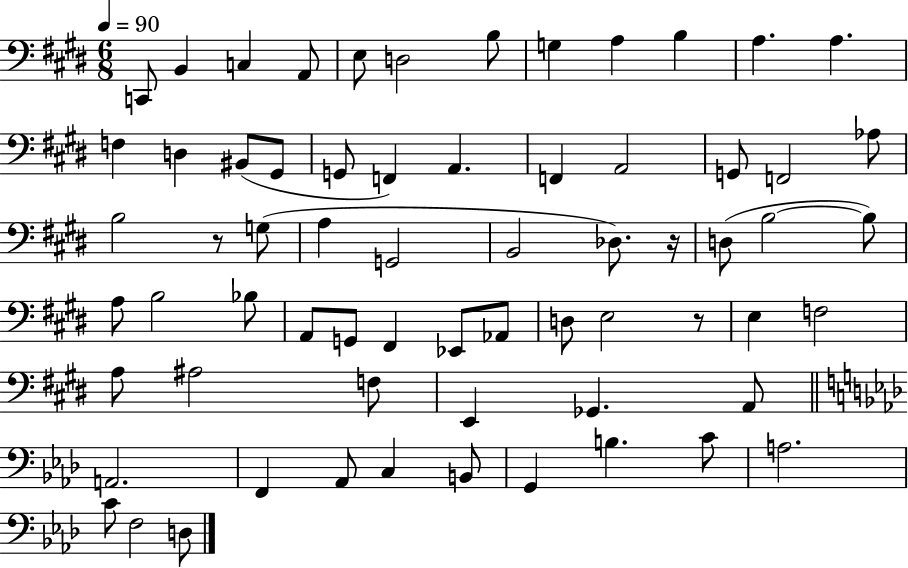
{
  \clef bass
  \numericTimeSignature
  \time 6/8
  \key e \major
  \tempo 4 = 90
  c,8 b,4 c4 a,8 | e8 d2 b8 | g4 a4 b4 | a4. a4. | \break f4 d4 bis,8( gis,8 | g,8 f,4) a,4. | f,4 a,2 | g,8 f,2 aes8 | \break b2 r8 g8( | a4 g,2 | b,2 des8.) r16 | d8( b2~ b8) | \break a8 b2 bes8 | a,8 g,8 fis,4 ees,8 aes,8 | d8 e2 r8 | e4 f2 | \break a8 ais2 f8 | e,4 ges,4. a,8 | \bar "||" \break \key aes \major a,2. | f,4 aes,8 c4 b,8 | g,4 b4. c'8 | a2. | \break c'8 f2 d8 | \bar "|."
}